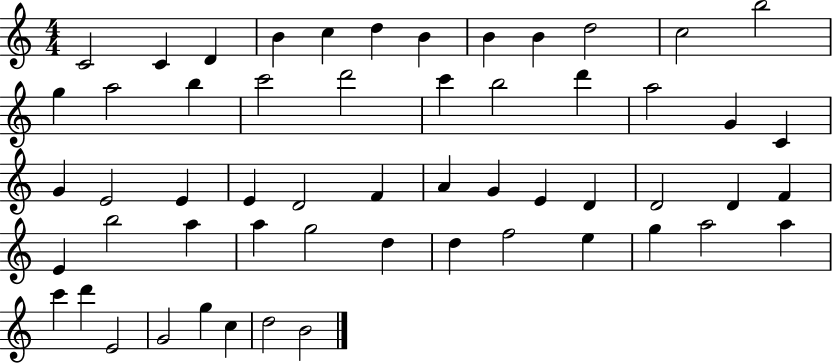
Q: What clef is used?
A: treble